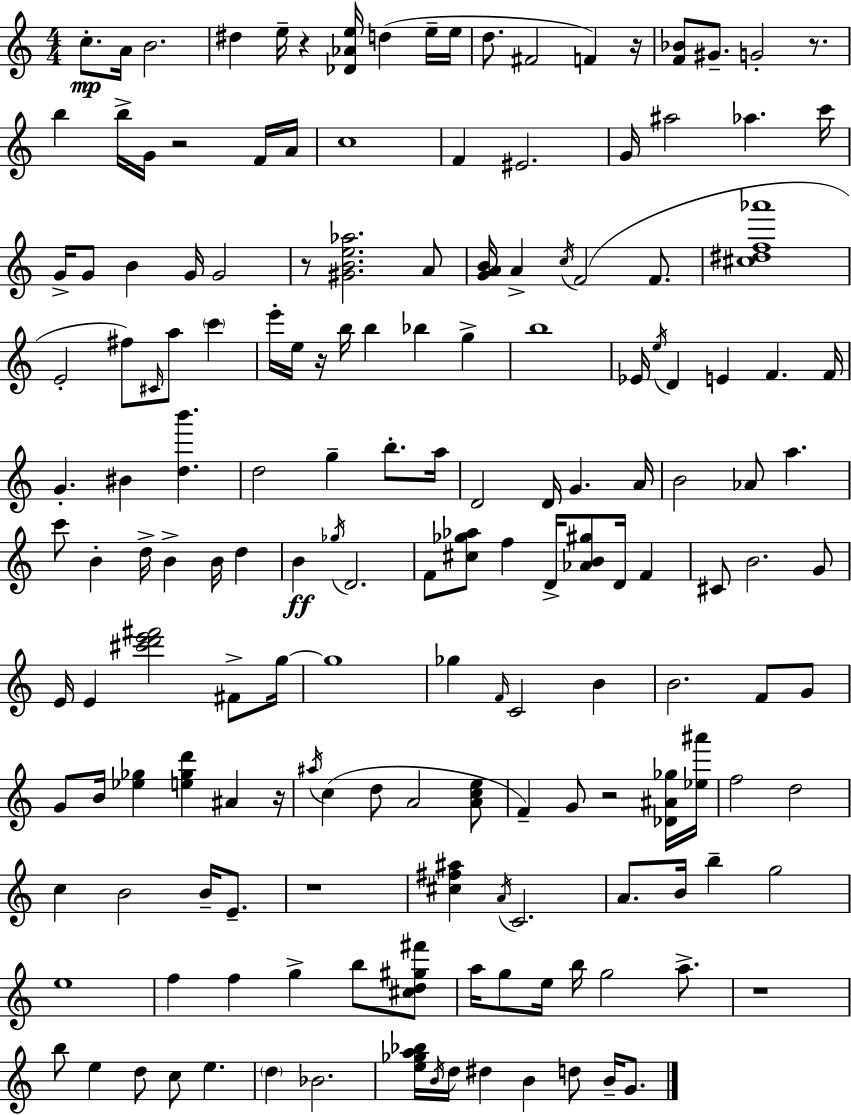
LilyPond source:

{
  \clef treble
  \numericTimeSignature
  \time 4/4
  \key a \minor
  c''8.-.\mp a'16 b'2. | dis''4 e''16-- r4 <des' aes' e''>16 d''4( e''16-- e''16 | d''8. fis'2 f'4) r16 | <f' bes'>8 gis'8.-- g'2-. r8. | \break b''4 b''16-> g'16 r2 f'16 a'16 | c''1 | f'4 eis'2. | g'16 ais''2 aes''4. c'''16 | \break g'16-> g'8 b'4 g'16 g'2 | r8 <gis' b' e'' aes''>2. a'8 | <g' a' b'>16 a'4-> \acciaccatura { c''16 }( f'2 f'8. | <cis'' dis'' f'' aes'''>1 | \break e'2-. fis''8) \grace { cis'16 } a''8 \parenthesize c'''4 | e'''16-. e''16 r16 b''16 b''4 bes''4 g''4-> | b''1 | ees'16 \acciaccatura { e''16 } d'4 e'4 f'4. f'16 | \break g'4.-. bis'4 <d'' b'''>4. | d''2 g''4-- b''8.-. a''16 | d'2 d'16 g'4. a'16 | b'2 aes'8 a''4. | \break c'''8 b'4-. d''16-> b'4-> b'16 d''4 | b'4\ff \acciaccatura { ges''16 } d'2. | f'8 <cis'' ges'' aes''>8 f''4 d'16-> <aes' b' gis''>8 d'16 f'4 | cis'8 b'2. g'8 | \break e'16 e'4 <cis''' d''' e''' fis'''>2 fis'8-> g''16~ | g''1 | ges''4 \grace { f'16 } c'2 b'4 | b'2. f'8 g'8 | \break g'8 b'16 <ees'' ges''>4 <e'' ges'' d'''>4 ais'4 r16 | \acciaccatura { ais''16 } c''4( d''8 a'2 <a' c'' e''>8 | f'4--) g'8 r2 <des' ais' ges''>16 <ees'' ais'''>16 | f''2 d''2 | \break c''4 b'2 b'16-- e'8.-- | r1 | <cis'' fis'' ais''>4 \acciaccatura { a'16 } c'2. | a'8. b'16 b''4-- g''2 | \break e''1 | f''4 f''4 g''4-> b''8 <cis'' d'' gis'' fis'''>8 | a''16 g''8 e''16 b''16 g''2 a''8.-> | r1 | \break b''8 e''4 d''8 c''8 e''4. | \parenthesize d''4 bes'2. | <e'' ges'' a'' bes''>16 \acciaccatura { b'16 } d''16 dis''4 b'4 d''8 b'16-- g'8. | \bar "|."
}